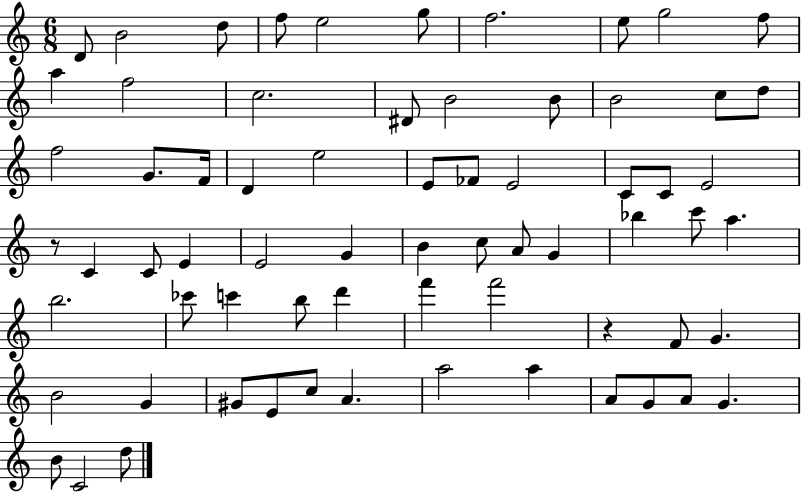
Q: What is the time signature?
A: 6/8